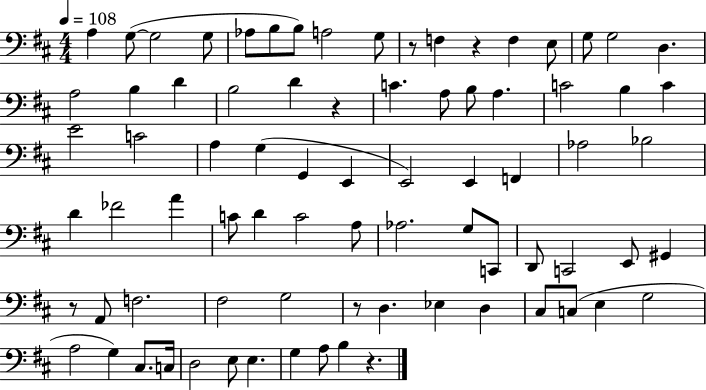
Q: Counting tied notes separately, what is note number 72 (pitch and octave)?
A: A3